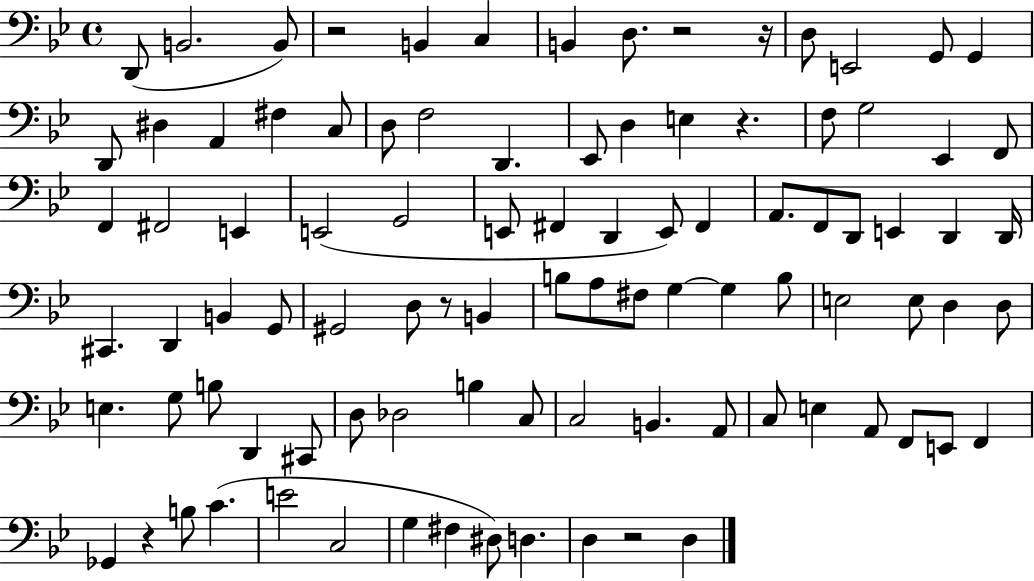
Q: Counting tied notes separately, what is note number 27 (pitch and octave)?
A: F2